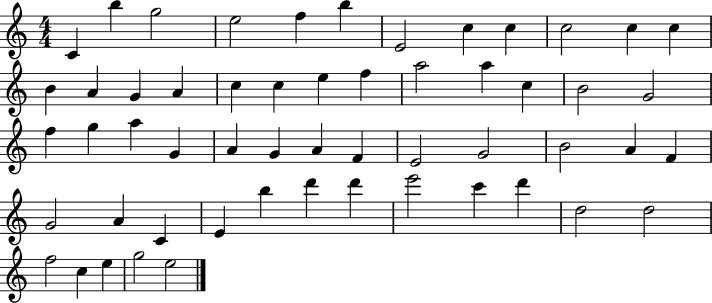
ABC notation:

X:1
T:
M:4/4
L:1/8
K:C
C2 b2 g4 | e4 f2 b2 | E4 c2 c2 | c4 c2 c2 |
B2 A2 G2 A2 | c2 c2 e2 f2 | a4 a2 c2 | B4 G4 |
f2 g2 a2 G2 | A2 G2 A2 F2 | E4 G4 | B4 A2 F2 |
G4 A2 C2 | E2 b2 d'2 d'2 | e'4 c'2 d'2 | d4 d4 |
f4 c2 e2 | g4 e4 |]